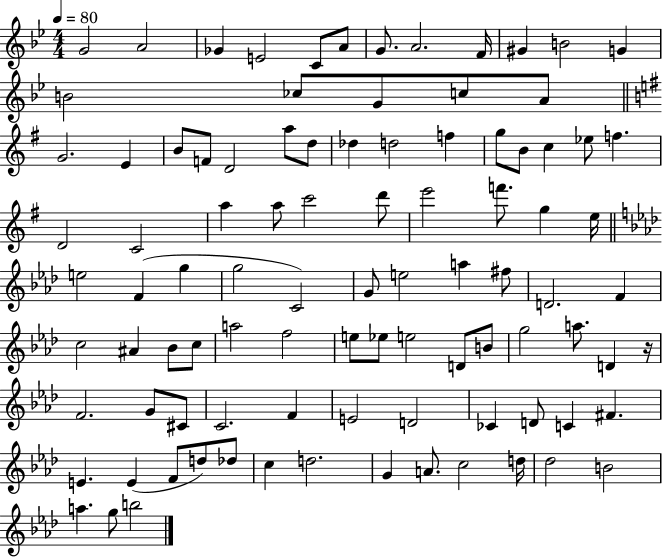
{
  \clef treble
  \numericTimeSignature
  \time 4/4
  \key bes \major
  \tempo 4 = 80
  g'2 a'2 | ges'4 e'2 c'8 a'8 | g'8. a'2. f'16 | gis'4 b'2 g'4 | \break b'2 ces''8 g'8 c''8 a'8 | \bar "||" \break \key g \major g'2. e'4 | b'8 f'8 d'2 a''8 d''8 | des''4 d''2 f''4 | g''8 b'8 c''4 ees''8 f''4. | \break d'2 c'2 | a''4 a''8 c'''2 d'''8 | e'''2 f'''8. g''4 e''16 | \bar "||" \break \key aes \major e''2 f'4( g''4 | g''2 c'2) | g'8 e''2 a''4 fis''8 | d'2. f'4 | \break c''2 ais'4 bes'8 c''8 | a''2 f''2 | e''8 ees''8 e''2 d'8 b'8 | g''2 a''8. d'4 r16 | \break f'2. g'8 cis'8 | c'2. f'4 | e'2 d'2 | ces'4 d'8 c'4 fis'4. | \break e'4. e'4( f'8 d''8) des''8 | c''4 d''2. | g'4 a'8. c''2 d''16 | des''2 b'2 | \break a''4. g''8 b''2 | \bar "|."
}